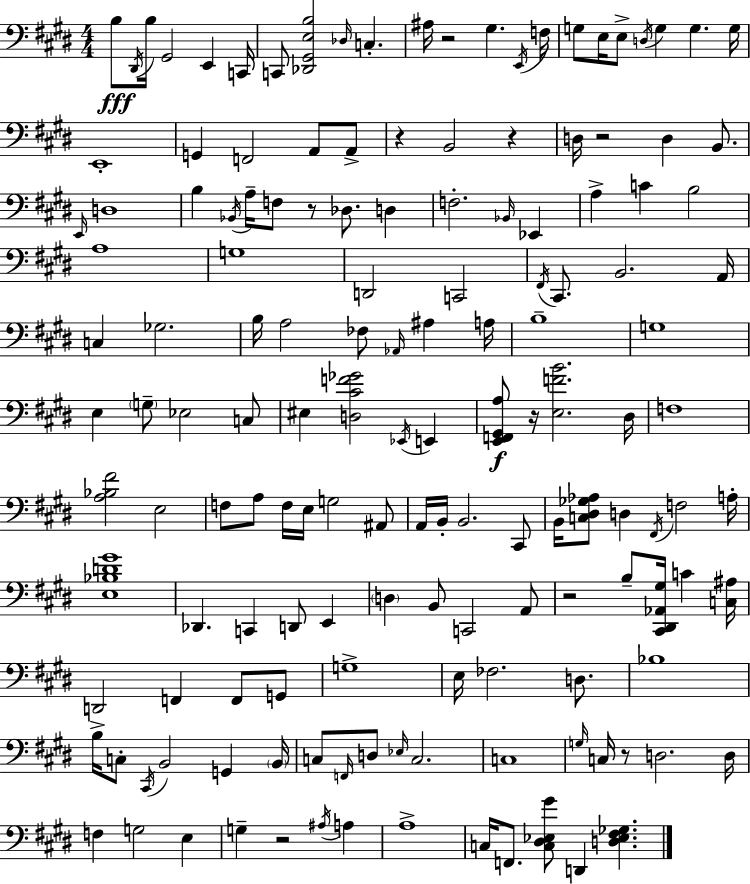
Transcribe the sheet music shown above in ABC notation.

X:1
T:
M:4/4
L:1/8
K:E clef=bass
!fff!B, {/D,,/2} B,/2 G,,4 E,,2 =C,,/2 | =C,, [_D,,G,,E,B,]4 {_D,/2} .=C,3 | ^A,/2 z4 G,3 {/E,,/2} =F,/2 | =G, E,/2 !accent!E, {/=D,/2} =G,2 =G,3 =G,/2 |
.E,,8 | =G,,2 =F,,4 A,, !accent!A,, | z2 B,,4 z2 | =D,/2 z4 =D,2 B,,3/2 |
{E,,/2} =D,8 | B,2 {/_B,,/2} !tenuto!A,/2 =F, z _D,3/2 =D,2 | .=F,6 {_B,,/2} _E,,2 | !accent!A,2 =C2 B,4 |
A,8 | =G,8 | =D,,4 =C,,4 | {/F,,/2} C,,3/2 B,,6 A,,/2 |
=C,2 _G,6 | B,/2 A,4 _F, {_A,,/2} ^A,2 =A,/2 | !tenuto!B,8 | =G,8 |
E,2 !tenuto!=G, _E,4 =C, | ^E,2 [=D,C=F_G]4 {/_E,,/2} =E,,2 | !f![E,,=F,,G,,A,] z/2 [E,=FB]6 D,/2 | =F,8 |
[A,_B,F]4 E,4 | =F, A, =F,/2 E,/2 =G,4 ^A,, | A,,/2 .B,,/2 B,,6 C,, | B,,/2 [=C,D,_G,_A,] =D,2 {/F,,/2} =F,4 .=A,/2 |
[E,_B,=DG]8 | _D,,3 =C,,2 =D,, E,,2 | =D,2 B,, =C,,4 A,, | z4 !tenuto!B, [C,,D,,_A,,G,]/2 =C2 [=C,^A,]/2 |
=D,,4 =F,,2 =F,, =G,, | !accent!=G,8 | E,/2 _F,6 =D,3/2 | _B,8 |
!accent!B,/2 .=C, {/^C,,/2} B,,4 =G,,2 B,,/2 | =C, {=F,,/2} =D, {_E,/2} =C,6 | =C,8 | {=G,/2} =C,/2 z =D,6 =D,/2 |
=F,2 =G,4 E,2 | !tenuto!=G,2 z4 {/^A,/2} =A,2 | !accent!A,8 | =C,/2 =F,,3/2 [=C,D,_E,G] =D,,2 [=D,_E,^F,_G,]3 |]